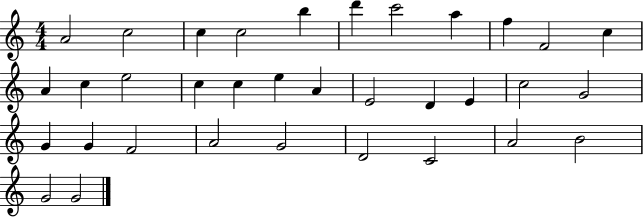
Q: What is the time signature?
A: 4/4